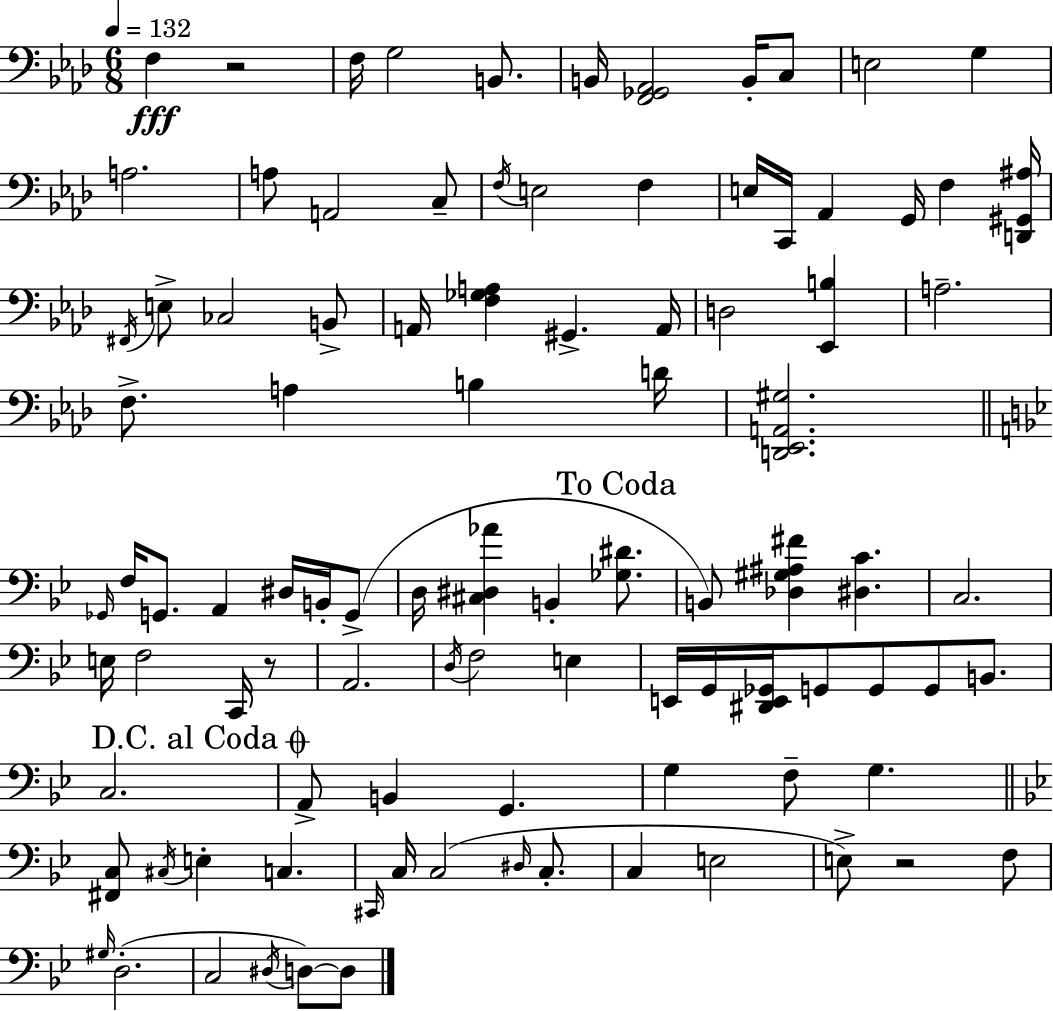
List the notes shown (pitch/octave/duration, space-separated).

F3/q R/h F3/s G3/h B2/e. B2/s [F2,Gb2,Ab2]/h B2/s C3/e E3/h G3/q A3/h. A3/e A2/h C3/e {F3/s} E3/h F3/q E3/s C2/s Ab2/q G2/s F3/q [D2,G#2,A#3]/s {F#2/s} E3/e Cb3/h B2/e A2/s [F3,Gb3,A3]/q G#2/q. A2/s D3/h [Eb2,B3]/q A3/h. F3/e. A3/q B3/q D4/s [D2,Eb2,A2,G#3]/h. {Gb2/s} F3/s G2/e. A2/q D#3/s B2/s G2/e D3/s [C#3,D#3,Ab4]/q B2/q [Gb3,D#4]/e. B2/e [Db3,G#3,A#3,F#4]/q [D#3,C4]/q. C3/h. E3/s F3/h C2/s R/e A2/h. {D3/s} F3/h E3/q E2/s G2/s [D#2,E2,Gb2]/s G2/e G2/e G2/e B2/e. C3/h. A2/e B2/q G2/q. G3/q F3/e G3/q. [F#2,C3]/e {C#3/s} E3/q C3/q. {C#2/s} C3/s C3/h {D#3/s} C3/e. C3/q E3/h E3/e R/h F3/e {G#3/s} D3/h. C3/h {D#3/s} D3/e D3/e